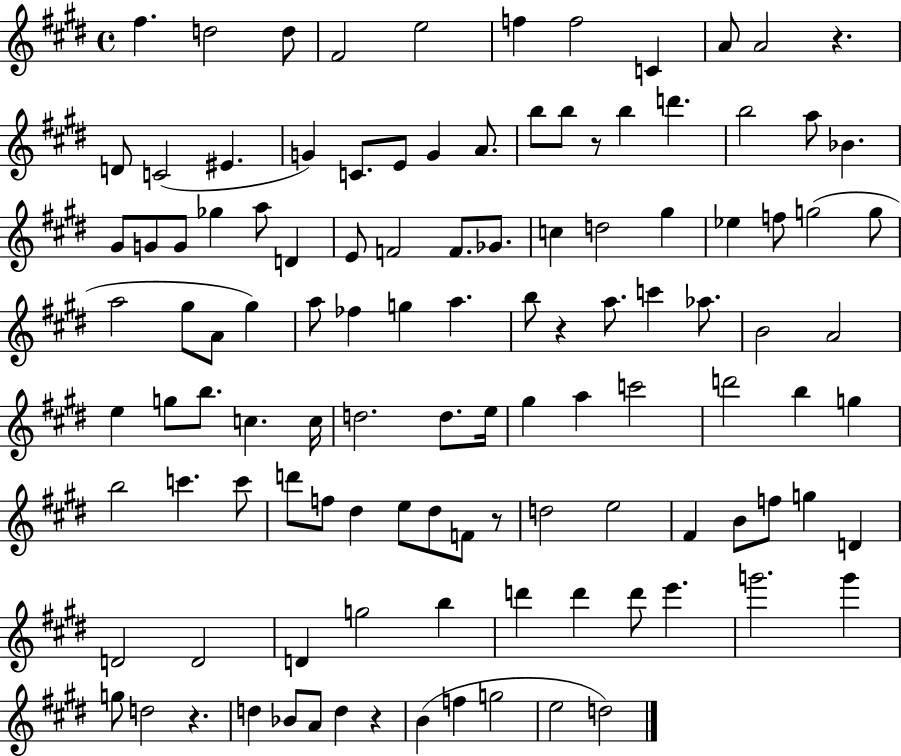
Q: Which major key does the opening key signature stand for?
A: E major